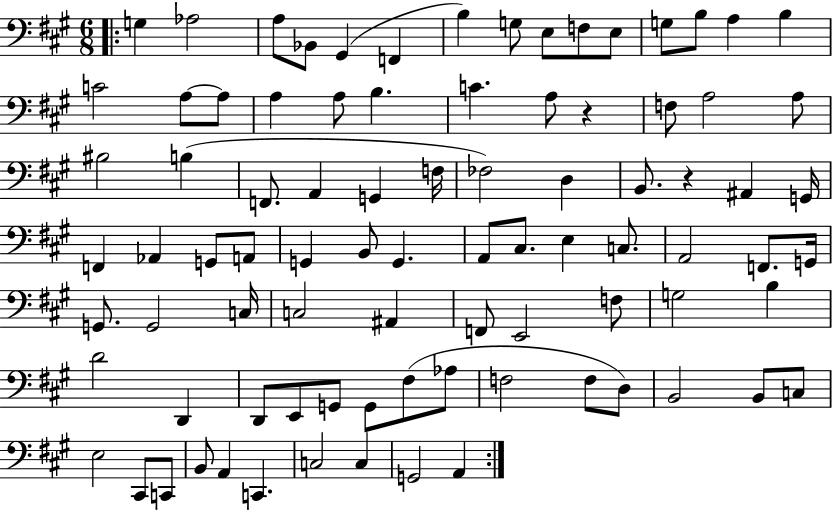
{
  \clef bass
  \numericTimeSignature
  \time 6/8
  \key a \major
  \repeat volta 2 { \bar ".|:" g4 aes2 | a8 bes,8 gis,4( f,4 | b4) g8 e8 f8 e8 | g8 b8 a4 b4 | \break c'2 a8~ a8 | a4 a8 b4. | c'4. a8 r4 | f8 a2 a8 | \break bis2 b4( | f,8. a,4 g,4 f16 | fes2) d4 | b,8. r4 ais,4 g,16 | \break f,4 aes,4 g,8 a,8 | g,4 b,8 g,4. | a,8 cis8. e4 c8. | a,2 f,8. g,16 | \break g,8. g,2 c16 | c2 ais,4 | f,8 e,2 f8 | g2 b4 | \break d'2 d,4 | d,8 e,8 g,8 g,8 fis8( aes8 | f2 f8 d8) | b,2 b,8 c8 | \break e2 cis,8 c,8 | b,8 a,4 c,4. | c2 c4 | g,2 a,4 | \break }
}